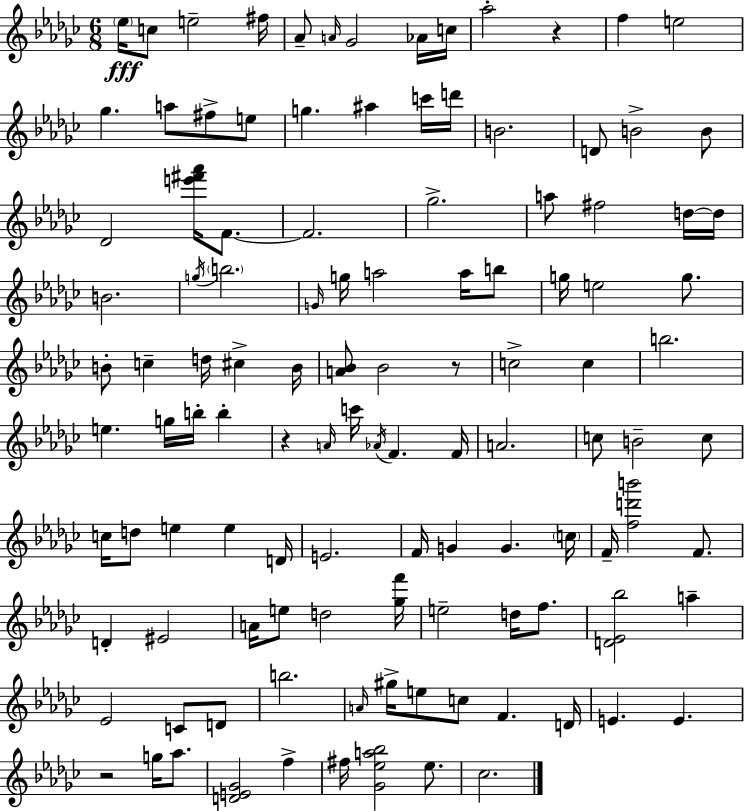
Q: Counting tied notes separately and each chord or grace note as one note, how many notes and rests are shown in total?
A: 115